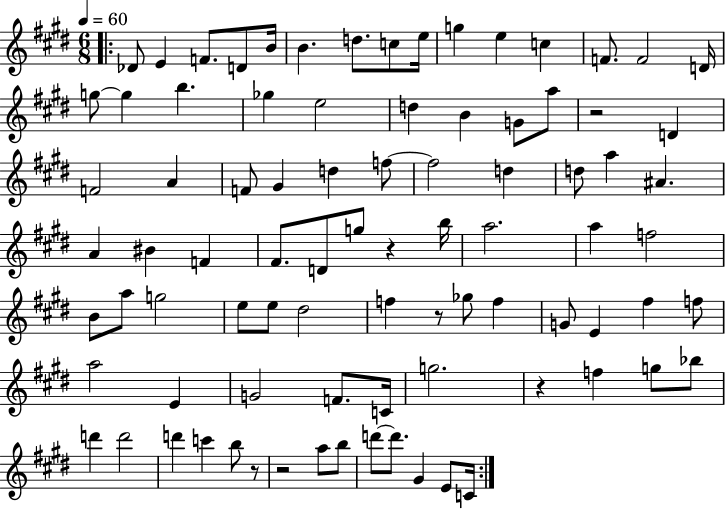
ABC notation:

X:1
T:
M:6/8
L:1/8
Q:1/4=60
K:E
|: _D E2 =F3/2 =D B/2 | B3 =d3/2 =c e/2 | =g2 e2 =c2 | =F3/2 =F4 =D/2 |
=g- =g2 b3 | _g2 e4 | =d2 B2 =G a | z4 =D2 |
=F4 A2 | =F G2 =d2 =f- | =f4 =d2 | =d a2 ^A3 |
A2 ^B2 =F2 | F3/2 =D =g z2 b/2 | a6 | a2 =f4 |
B a =g4 | e e d4 | =f2 z _g =f2 | =G E2 f2 =f |
a4 E2 | =G4 =F3/2 =C/2 | =g6 | z2 =f2 =g _b |
=d'2 =d'4 | =d'2 =c'2 b z | z4 a b | =d'- =d'3/2 G2 E =C/2 :|